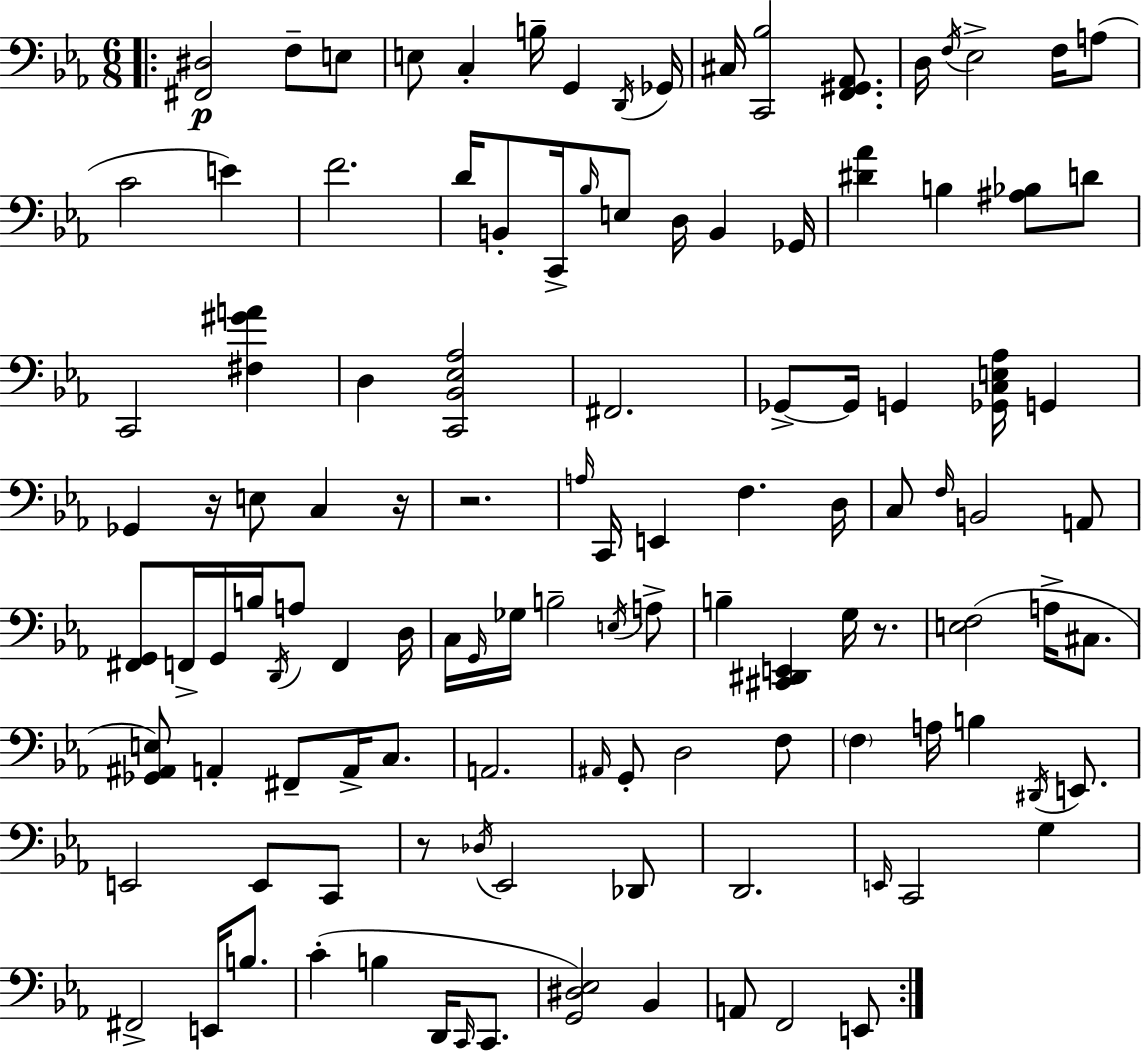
[F#2,D#3]/h F3/e E3/e E3/e C3/q B3/s G2/q {D2/s} Gb2/s C#3/s [C2,Bb3]/h [F2,G#2,Ab2]/e. D3/s {F3/s} Eb3/h F3/s A3/e C4/h E4/q F4/h. D4/s B2/e C2/s {Bb3/s} E3/e D3/s B2/q Gb2/s [D#4,Ab4]/q B3/q [A#3,Bb3]/e D4/e C2/h [F#3,G#4,A4]/q D3/q [C2,Bb2,Eb3,Ab3]/h F#2/h. Gb2/e Gb2/s G2/q [Gb2,C3,E3,Ab3]/s G2/q Gb2/q R/s E3/e C3/q R/s R/h. {A3/s} C2/s E2/q F3/q. D3/s C3/e {F3/s} B2/h A2/e [F#2,G2]/e F2/s G2/s B3/s {D2/s} A3/e F2/q D3/s C3/s {G2/s} Gb3/s B3/h {E3/s} A3/e B3/q [C#2,D#2,E2]/q G3/s R/e. [E3,F3]/h A3/s C#3/e. [Gb2,A#2,E3]/e A2/q F#2/e A2/s C3/e. A2/h. {A#2/s} G2/e D3/h F3/e F3/q A3/s B3/q {D#2/s} E2/e. E2/h E2/e C2/e R/e {Db3/s} Eb2/h Db2/e D2/h. {E2/s} C2/h G3/q F#2/h E2/s B3/e. C4/q B3/q D2/s {C2/s} C2/e. [G2,D#3,Eb3]/h Bb2/q A2/e F2/h E2/e